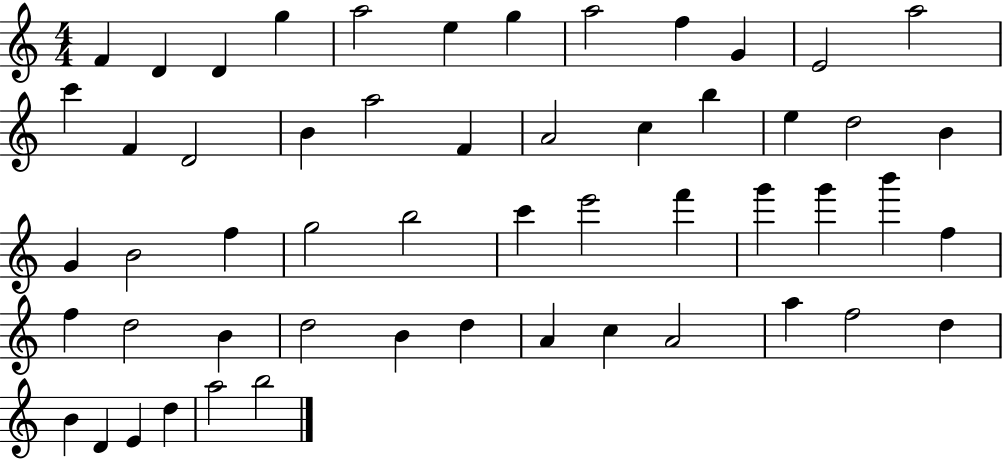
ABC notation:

X:1
T:
M:4/4
L:1/8
K:C
F2 D2 D2 g2 | a4 e2 g2 | a4 f2 G2 | E4 a4 |
c'2 F2 D4 | B2 a4 F2 | A4 c2 b2 | e2 d4 B2 |
G2 B4 f2 | g4 b4 | c'2 e'4 f'2 | g'2 g'2 b'2 f2 |
f2 d4 B2 | d4 B2 d2 | A2 c2 A4 | a2 f4 d2 |
B2 D2 E2 d2 | a4 b4 |]